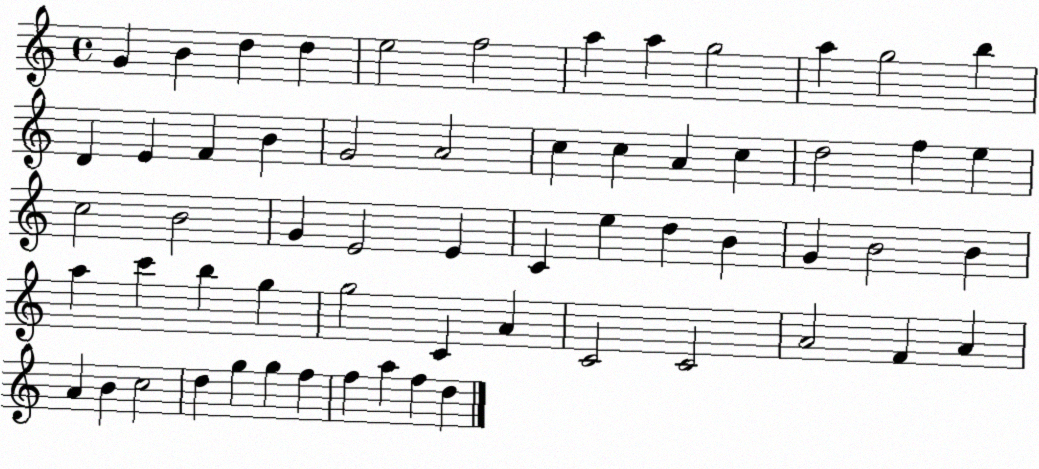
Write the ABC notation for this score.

X:1
T:
M:C
L:1/8
K:C
G2 B2 d2 d2 | e4 f4 | a2 a2 g4 | a2 g4 b2 |
D2 E2 F2 B2 | G4 A4 | c2 c2 A2 c2 | d4 f2 e2 |
c4 B4 | G2 E4 E2 | C2 e2 d2 B2 | G2 B4 B2 |
a2 c'2 b2 g2 | g4 C2 A2 | C4 C4 | A4 F2 A2 |
A2 B2 c4 | d2 g2 g2 f2 | f2 a2 f2 d2 |]